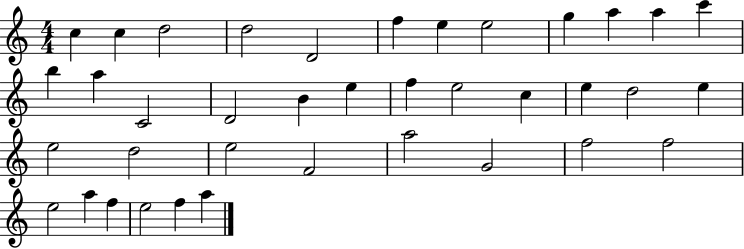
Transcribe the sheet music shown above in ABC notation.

X:1
T:
M:4/4
L:1/8
K:C
c2 c2 d4 | d4 D4 | f2 e2 e4 | g2 a2 a2 c'2 |
b2 a2 C4 | D4 B2 e2 | f2 e4 c2 | e2 d4 e2 |
e4 d4 | e4 F4 | a4 G4 | f4 f4 |
e4 a2 f2 | e4 f2 a2 |]